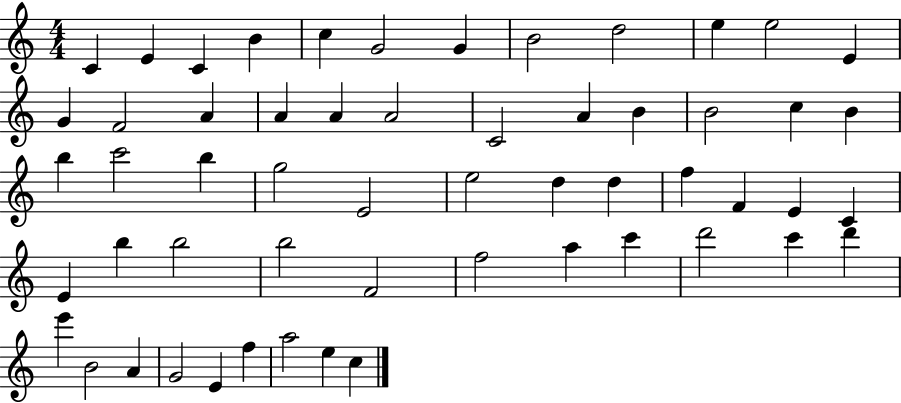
C4/q E4/q C4/q B4/q C5/q G4/h G4/q B4/h D5/h E5/q E5/h E4/q G4/q F4/h A4/q A4/q A4/q A4/h C4/h A4/q B4/q B4/h C5/q B4/q B5/q C6/h B5/q G5/h E4/h E5/h D5/q D5/q F5/q F4/q E4/q C4/q E4/q B5/q B5/h B5/h F4/h F5/h A5/q C6/q D6/h C6/q D6/q E6/q B4/h A4/q G4/h E4/q F5/q A5/h E5/q C5/q